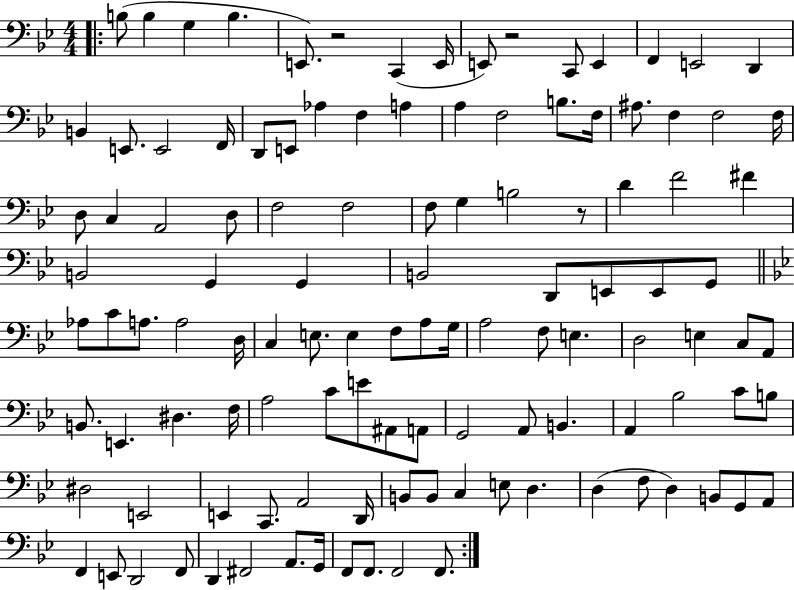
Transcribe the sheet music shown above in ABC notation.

X:1
T:
M:4/4
L:1/8
K:Bb clef=bass
|: (=B, =B,2 G,2 =B,3 | =E,,3/2) z4 (C,,2 =E,,/2 | =E,,) z4 C,, =E,,2 | F,,2 =E,,4 D,,2 |
=B,,2 =E,,3/2 =E,,4 F,,/2 | D,, =E,, _A,2 F,2 =A,2 | A,2 F,4 =B,3/2 F,/2 | ^A,3/2 F,2 F,4 F,/2 |
D, C,2 A,,4 D, | F,4 F,4 | F, G,2 =B,4 z | D2 F4 ^F2 |
=B,,4 G,,2 G,,2 | =B,,4 D,, =E,, =E,, G,, ||
K:Bb clef=bass
_A, C =A,3/2 =A,4 D,/2 | C,2 =E,3/2 =E,2 F, A, G,/2 | A,4 F, =E,3 | D,4 =E,2 C, A,, |
=B,,3/2 =E,,3 ^D,3 F,/2 | A,4 C =E ^A,, =A,, | G,,4 A,, =B,,3 | A,,2 B,4 C =B, |
^D,4 =E,,4 | =E,,2 C,,3/2 A,,4 D,,/2 | =B,, =B,, C,2 =E, D,3 | (D,2 F, D,2) =B,, G,, A,, |
F,,2 =E,, D,,4 F,, | D,,2 ^F,,4 A,,3/2 G,,/2 | F,, F,,3/2 F,,4 F,,3/2 :|